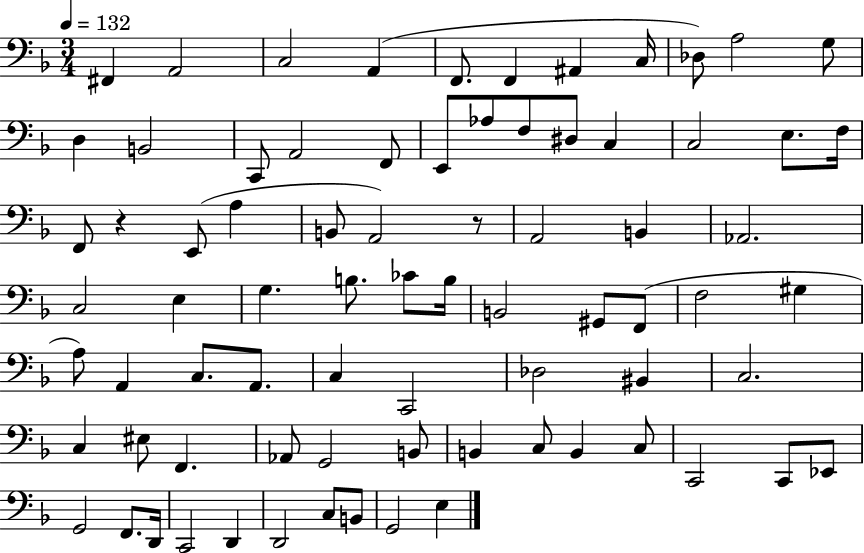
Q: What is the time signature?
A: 3/4